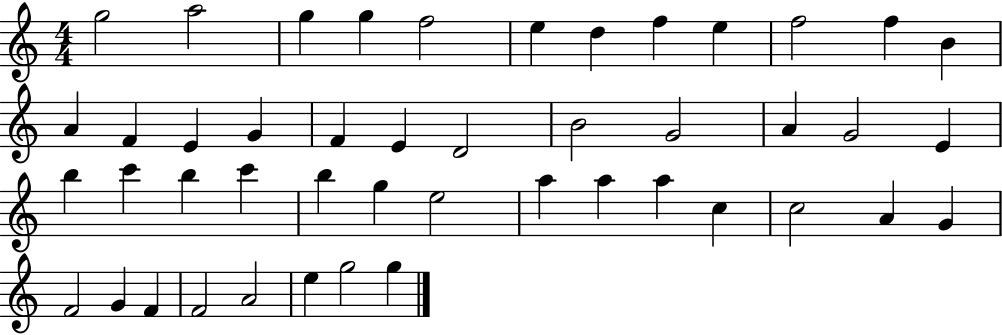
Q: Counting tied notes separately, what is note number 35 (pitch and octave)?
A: C5